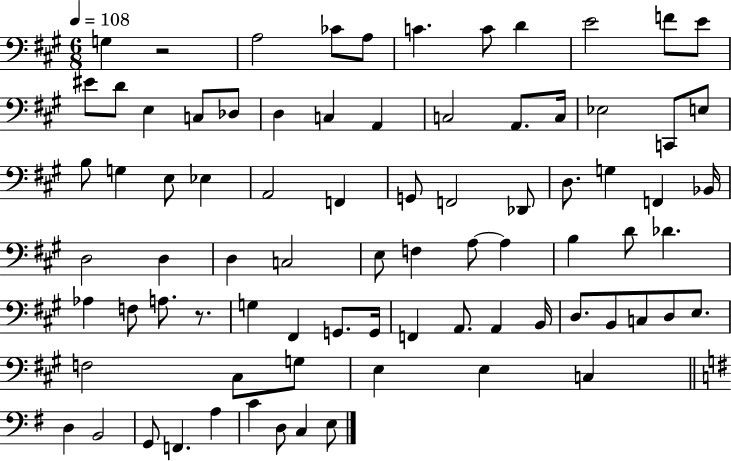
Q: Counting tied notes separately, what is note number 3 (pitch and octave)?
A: Cb4